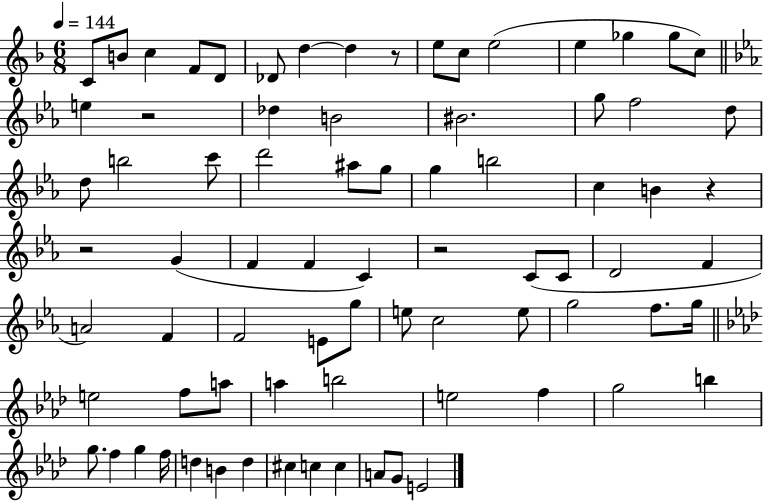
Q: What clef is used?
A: treble